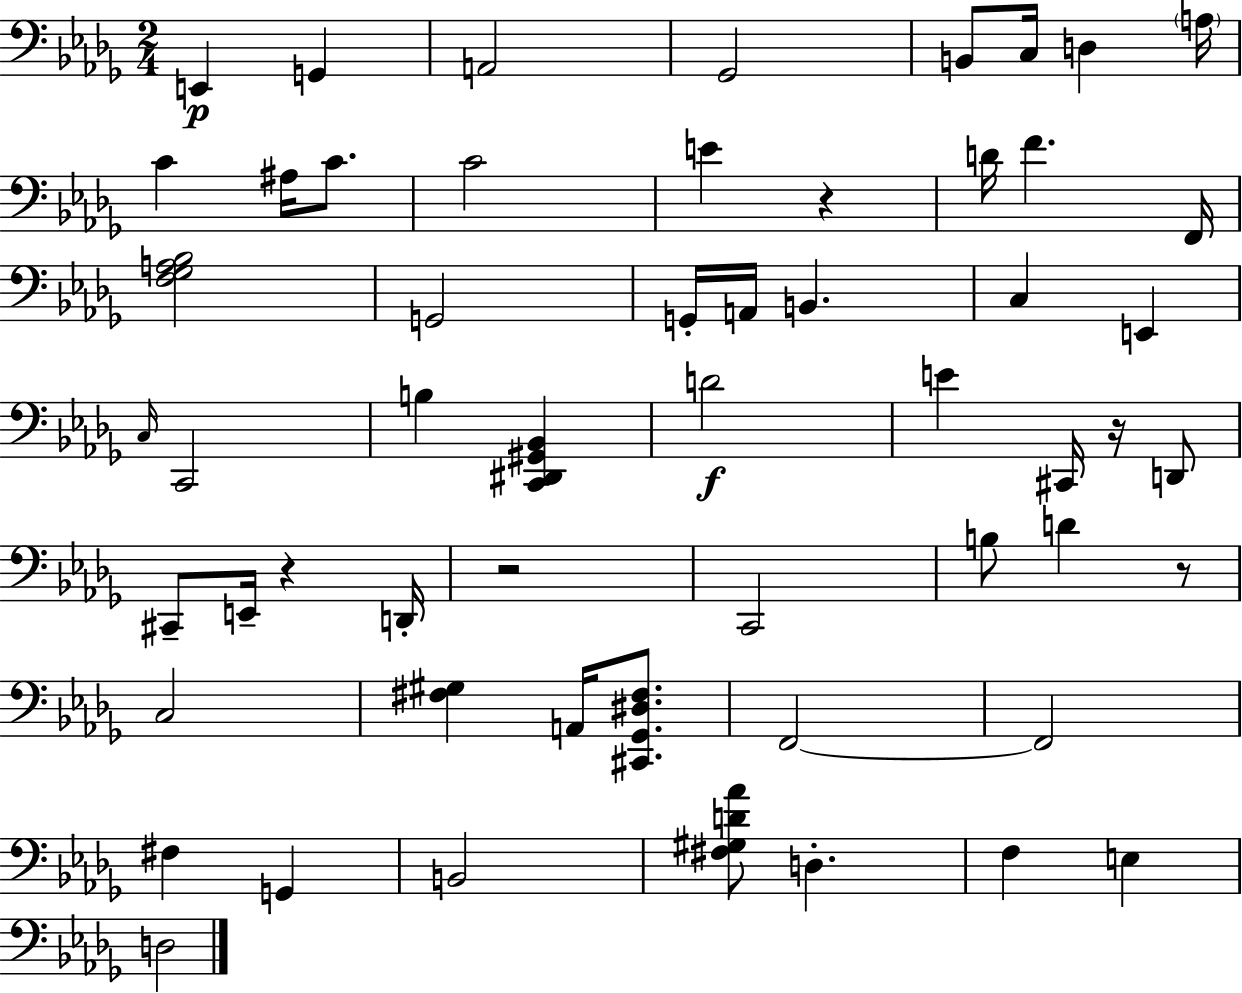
E2/q G2/q A2/h Gb2/h B2/e C3/s D3/q A3/s C4/q A#3/s C4/e. C4/h E4/q R/q D4/s F4/q. F2/s [F3,Gb3,A3,Bb3]/h G2/h G2/s A2/s B2/q. C3/q E2/q {C3/s} C2/h B3/q [C2,D#2,G#2,Bb2]/q D4/h E4/q C#2/s R/s D2/e C#2/e E2/s R/q D2/s R/h C2/h B3/e D4/q R/e C3/h [F#3,G#3]/q A2/s [C#2,Gb2,D#3,F#3]/e. F2/h F2/h F#3/q G2/q B2/h [F#3,G#3,D4,Ab4]/e D3/q. F3/q E3/q D3/h